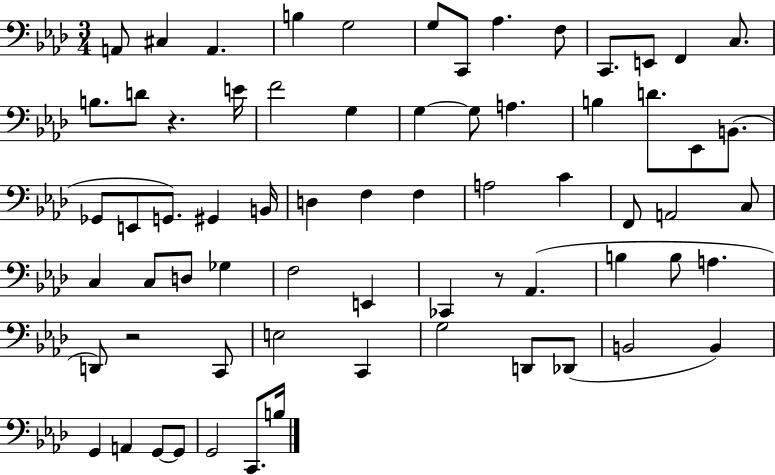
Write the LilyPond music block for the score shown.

{
  \clef bass
  \numericTimeSignature
  \time 3/4
  \key aes \major
  a,8 cis4 a,4. | b4 g2 | g8 c,8 aes4. f8 | c,8. e,8 f,4 c8. | \break b8. d'8 r4. e'16 | f'2 g4 | g4~ g8 a4. | b4 d'8. ees,8 b,8.( | \break ges,8 e,8 g,8.) gis,4 b,16 | d4 f4 f4 | a2 c'4 | f,8 a,2 c8 | \break c4 c8 d8 ges4 | f2 e,4 | ces,4 r8 aes,4.( | b4 b8 a4. | \break d,8) r2 c,8 | e2 c,4 | g2 d,8 des,8( | b,2 b,4) | \break g,4 a,4 g,8~ g,8 | g,2 c,8. b16 | \bar "|."
}